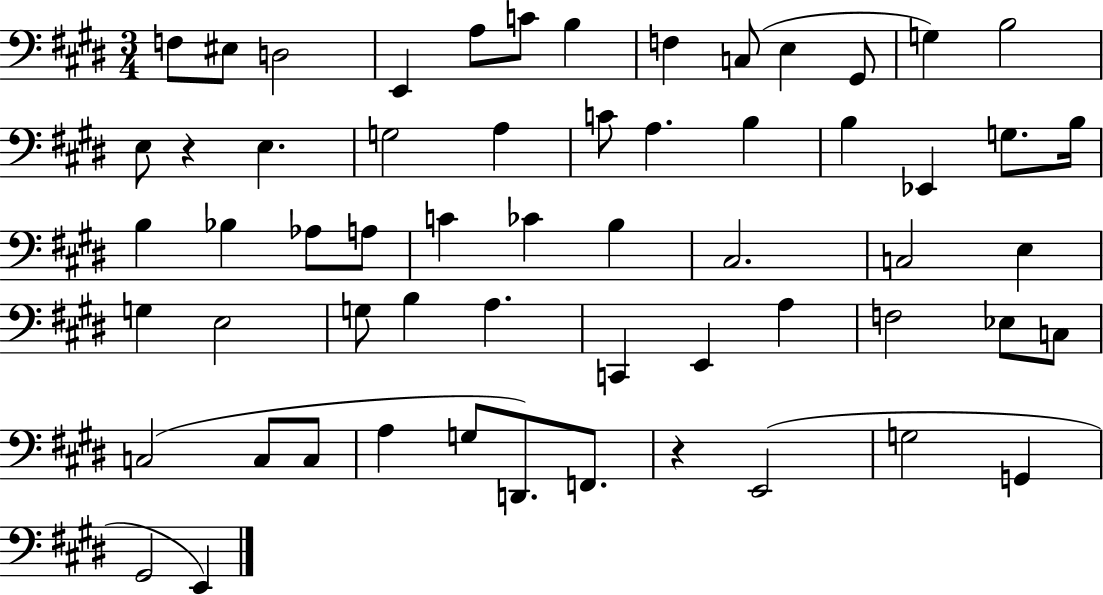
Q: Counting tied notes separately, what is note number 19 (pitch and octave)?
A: A3